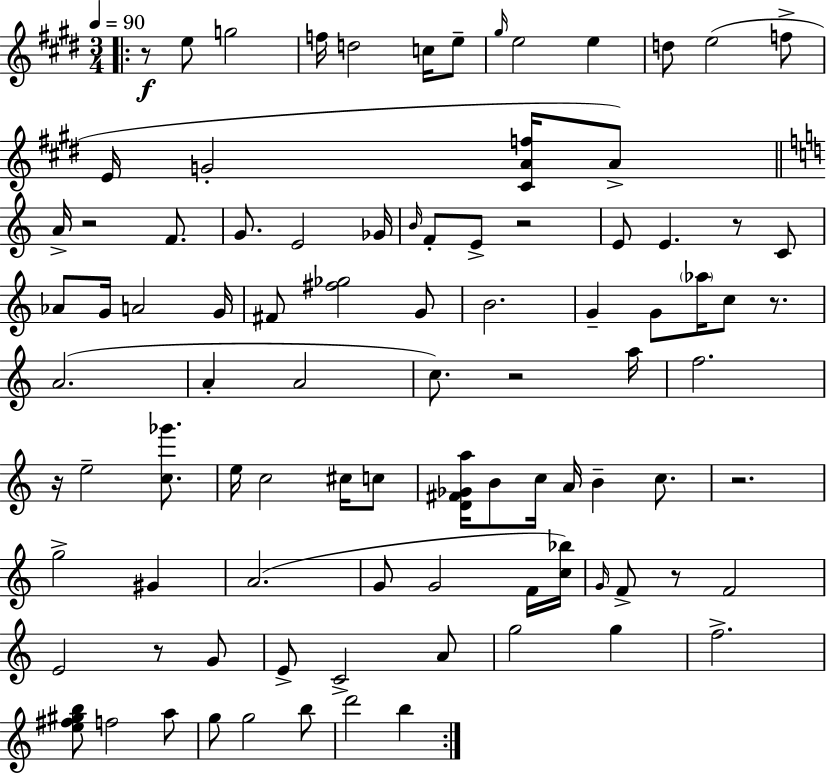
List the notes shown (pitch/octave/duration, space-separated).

R/e E5/e G5/h F5/s D5/h C5/s E5/e {G#5/s} E5/h E5/q D5/e E5/h F5/e E4/s G4/h [C#4,A4,F5]/s A4/e A4/s R/h F4/e. G4/e. E4/h Gb4/s {B4/s} F4/e E4/e R/h E4/e E4/q. R/e C4/e Ab4/e G4/s A4/h G4/s F#4/e [F#5,Gb5]/h G4/e B4/h. G4/q G4/e Ab5/s C5/e R/e. A4/h. A4/q A4/h C5/e. R/h A5/s F5/h. R/s E5/h [C5,Gb6]/e. E5/s C5/h C#5/s C5/e [D4,F#4,Gb4,A5]/s B4/e C5/s A4/s B4/q C5/e. R/h. G5/h G#4/q A4/h. G4/e G4/h F4/s [C5,Bb5]/s {G4/s} F4/e R/e F4/h E4/h R/e G4/e E4/e C4/h A4/e G5/h G5/q F5/h. [E5,F#5,G#5,B5]/e F5/h A5/e G5/e G5/h B5/e D6/h B5/q